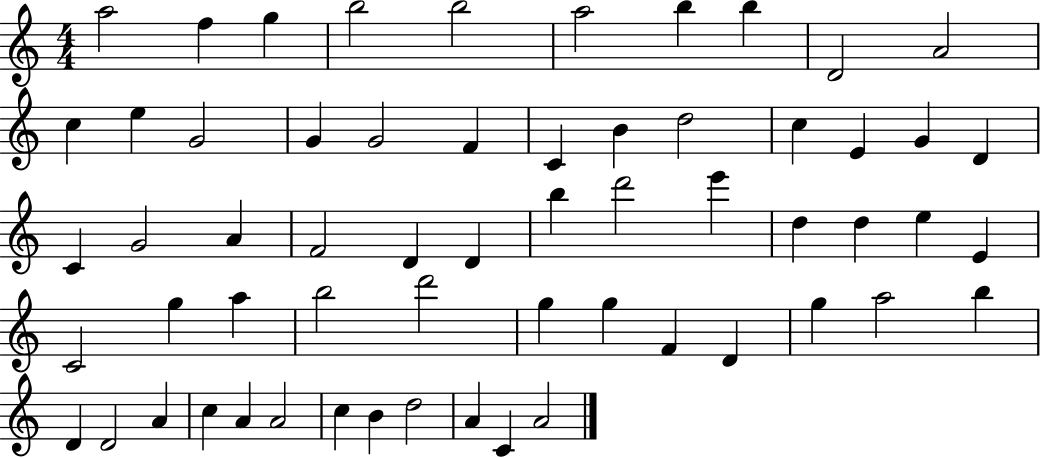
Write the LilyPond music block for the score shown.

{
  \clef treble
  \numericTimeSignature
  \time 4/4
  \key c \major
  a''2 f''4 g''4 | b''2 b''2 | a''2 b''4 b''4 | d'2 a'2 | \break c''4 e''4 g'2 | g'4 g'2 f'4 | c'4 b'4 d''2 | c''4 e'4 g'4 d'4 | \break c'4 g'2 a'4 | f'2 d'4 d'4 | b''4 d'''2 e'''4 | d''4 d''4 e''4 e'4 | \break c'2 g''4 a''4 | b''2 d'''2 | g''4 g''4 f'4 d'4 | g''4 a''2 b''4 | \break d'4 d'2 a'4 | c''4 a'4 a'2 | c''4 b'4 d''2 | a'4 c'4 a'2 | \break \bar "|."
}